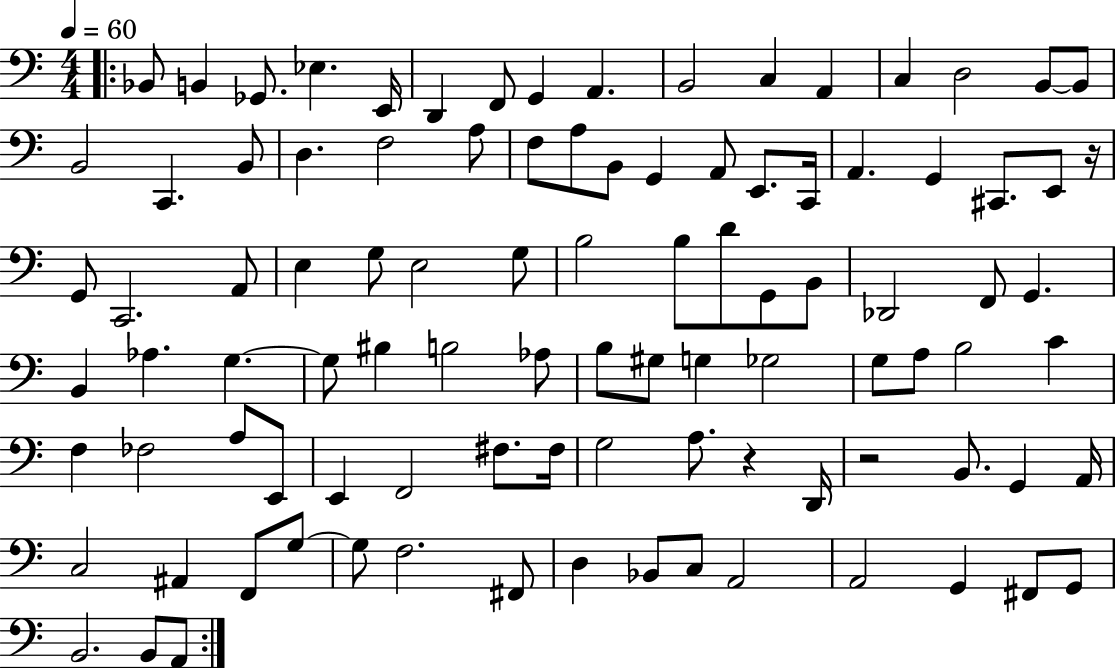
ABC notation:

X:1
T:
M:4/4
L:1/8
Q:1/4=60
K:C clef=bass
|: _B,, =B,,2 _G,,3/2 _E,3 =E,,/2 | D,,2 F,, G,,2 A,,3 | B,,4 C,2 A,,2 | C,2 D,4 B,,- B,, |
B,,4 C,,3 B,, | D,3 F,4 A, | F, A, B,, G,,2 A,, E,,3/2 C,,/2 | A,,3 G,,2 ^C,,3/2 E,, z/2 |
G,, C,,6 A,, | E,2 G, E,4 G, | B,4 B, D G,, B,, | _D,,4 F,, G,,3 |
B,,2 _A,3 G,3- | G, ^B,2 =B,4 _A, | B, ^G, =G,2 _G,4 | G, A, B,4 C2 |
F,2 _F,4 A, E,, | E,,2 F,,4 ^F,3/2 ^F,/2 | G,4 A,3/2 z2 D,,/2 | z4 B,,3/2 G,,2 A,,/2 |
C,4 ^A,,2 F,, G,- | G, F,6 ^F,, | D,2 _B,, C, A,,4 | A,,4 G,,2 ^F,, G,, |
B,,6 B,, A,, :|